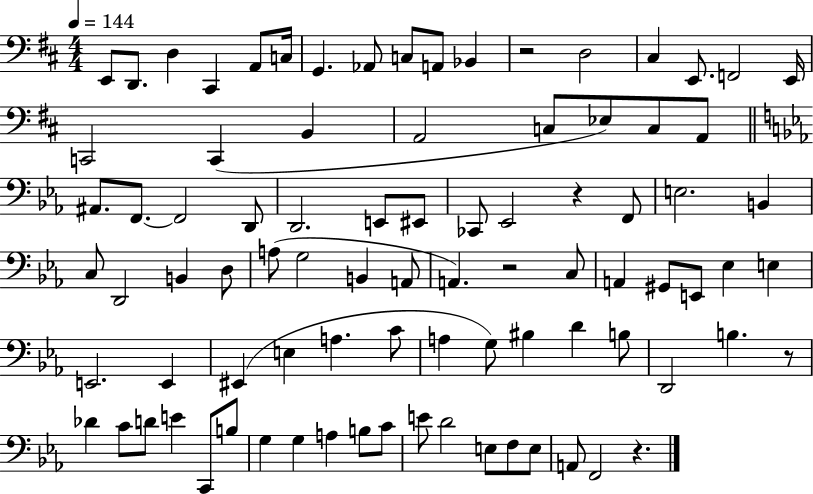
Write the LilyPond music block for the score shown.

{
  \clef bass
  \numericTimeSignature
  \time 4/4
  \key d \major
  \tempo 4 = 144
  e,8 d,8. d4 cis,4 a,8 c16 | g,4. aes,8 c8 a,8 bes,4 | r2 d2 | cis4 e,8. f,2 e,16 | \break c,2 c,4( b,4 | a,2 c8 ees8) c8 a,8 | \bar "||" \break \key ees \major ais,8. f,8.~ f,2 d,8 | d,2. e,8 eis,8 | ces,8 ees,2 r4 f,8 | e2. b,4 | \break c8 d,2 b,4 d8 | a8( g2 b,4 a,8 | a,4.) r2 c8 | a,4 gis,8 e,8 ees4 e4 | \break e,2. e,4 | eis,4( e4 a4. c'8 | a4 g8) bis4 d'4 b8 | d,2 b4. r8 | \break des'4 c'8 d'8 e'4 c,8 b8 | g4 g4 a4 b8 c'8 | e'8 d'2 e8 f8 e8 | a,8 f,2 r4. | \break \bar "|."
}